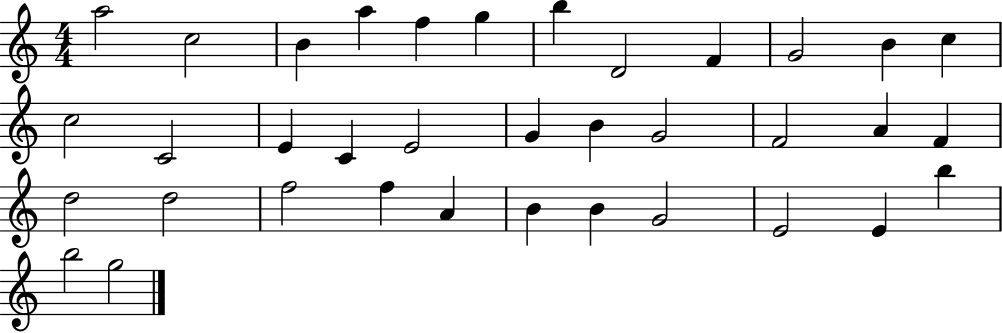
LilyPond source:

{
  \clef treble
  \numericTimeSignature
  \time 4/4
  \key c \major
  a''2 c''2 | b'4 a''4 f''4 g''4 | b''4 d'2 f'4 | g'2 b'4 c''4 | \break c''2 c'2 | e'4 c'4 e'2 | g'4 b'4 g'2 | f'2 a'4 f'4 | \break d''2 d''2 | f''2 f''4 a'4 | b'4 b'4 g'2 | e'2 e'4 b''4 | \break b''2 g''2 | \bar "|."
}